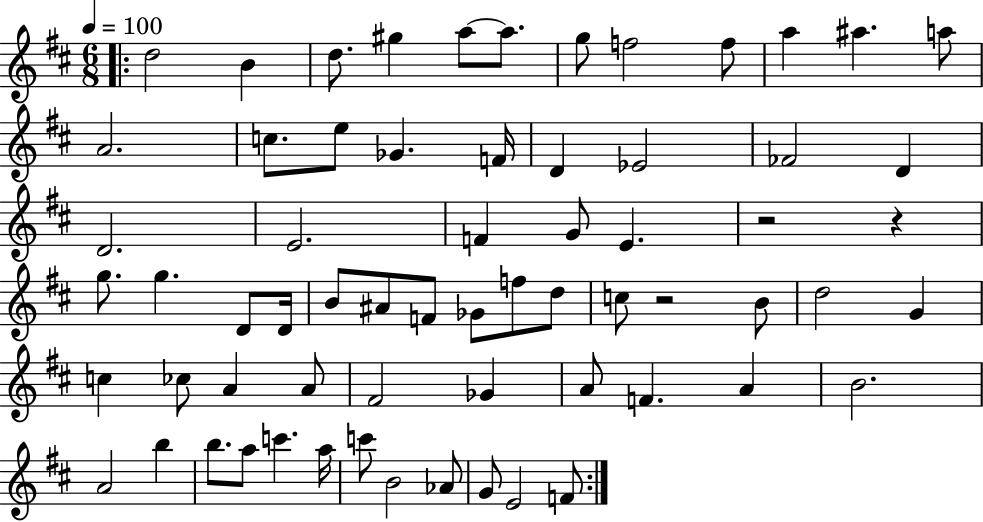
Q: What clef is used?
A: treble